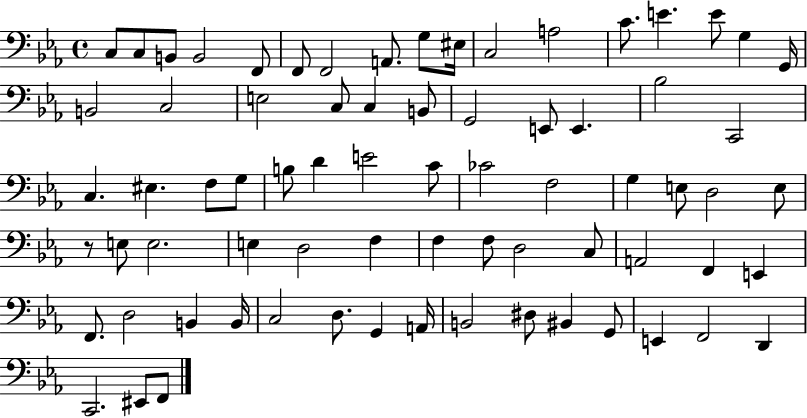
C3/e C3/e B2/e B2/h F2/e F2/e F2/h A2/e. G3/e E#3/s C3/h A3/h C4/e. E4/q. E4/e G3/q G2/s B2/h C3/h E3/h C3/e C3/q B2/e G2/h E2/e E2/q. Bb3/h C2/h C3/q. E#3/q. F3/e G3/e B3/e D4/q E4/h C4/e Cb4/h F3/h G3/q E3/e D3/h E3/e R/e E3/e E3/h. E3/q D3/h F3/q F3/q F3/e D3/h C3/e A2/h F2/q E2/q F2/e. D3/h B2/q B2/s C3/h D3/e. G2/q A2/s B2/h D#3/e B#2/q G2/e E2/q F2/h D2/q C2/h. E#2/e F2/e